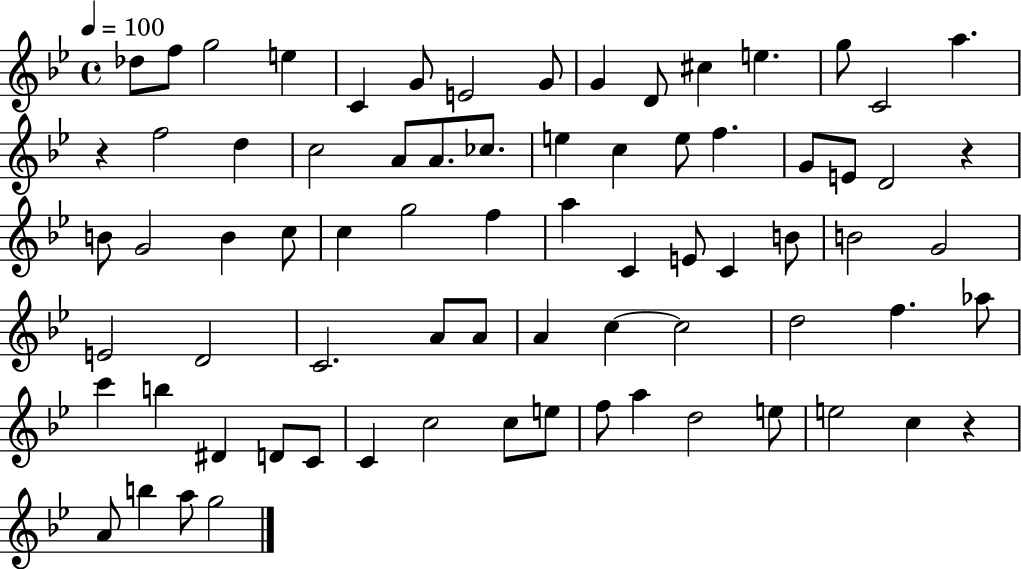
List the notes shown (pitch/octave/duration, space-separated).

Db5/e F5/e G5/h E5/q C4/q G4/e E4/h G4/e G4/q D4/e C#5/q E5/q. G5/e C4/h A5/q. R/q F5/h D5/q C5/h A4/e A4/e. Cb5/e. E5/q C5/q E5/e F5/q. G4/e E4/e D4/h R/q B4/e G4/h B4/q C5/e C5/q G5/h F5/q A5/q C4/q E4/e C4/q B4/e B4/h G4/h E4/h D4/h C4/h. A4/e A4/e A4/q C5/q C5/h D5/h F5/q. Ab5/e C6/q B5/q D#4/q D4/e C4/e C4/q C5/h C5/e E5/e F5/e A5/q D5/h E5/e E5/h C5/q R/q A4/e B5/q A5/e G5/h